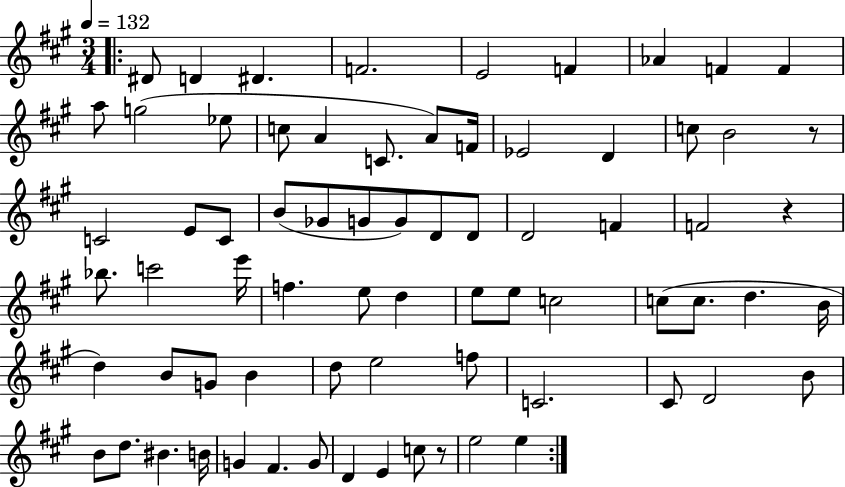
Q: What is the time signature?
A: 3/4